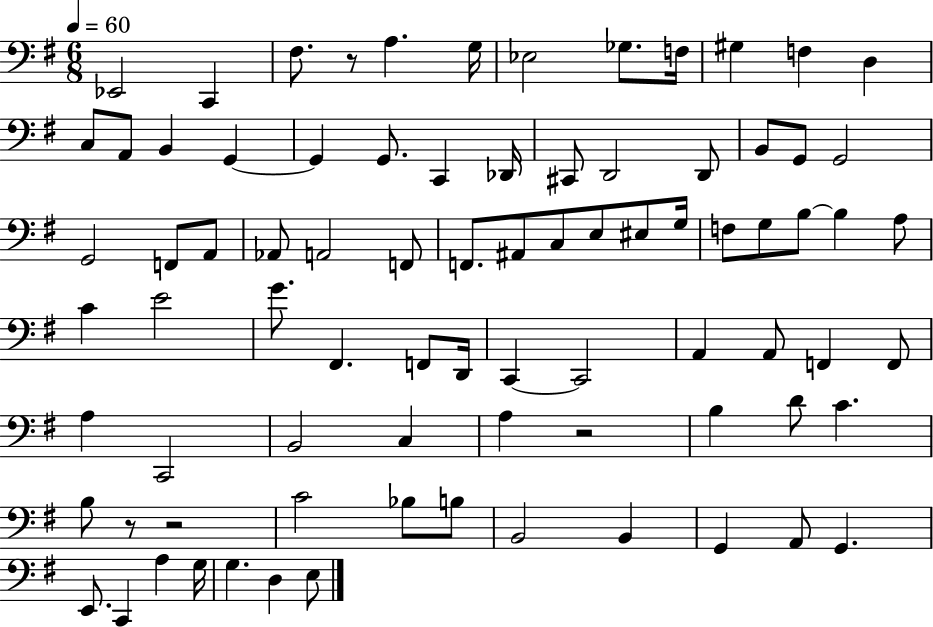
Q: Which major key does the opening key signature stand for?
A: G major